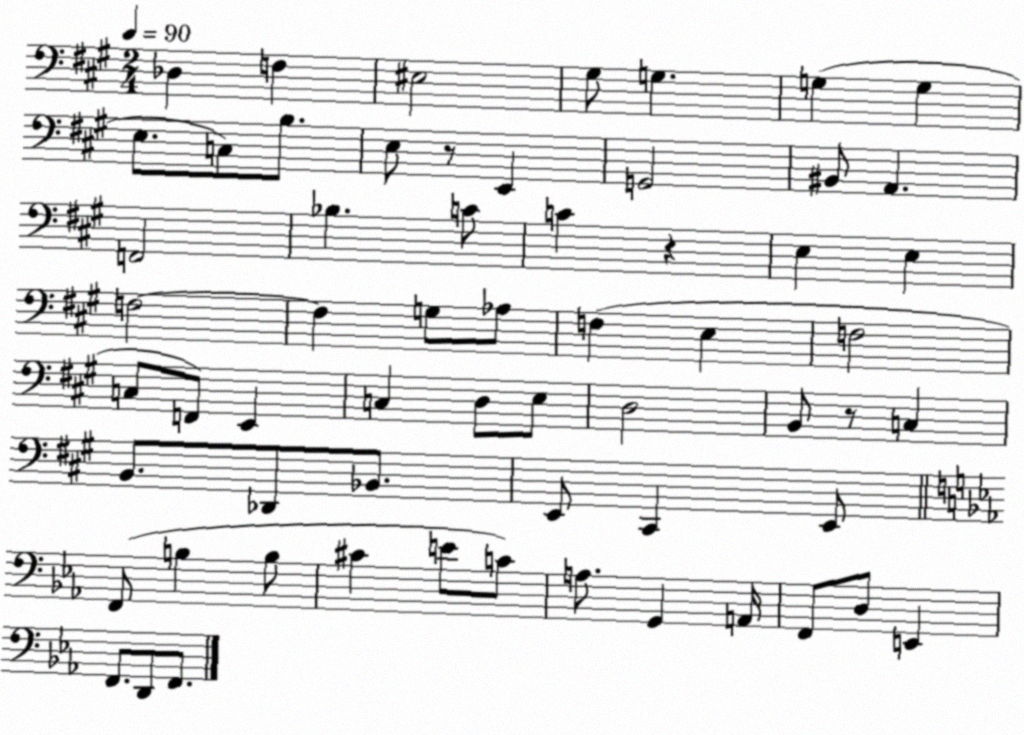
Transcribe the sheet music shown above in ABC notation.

X:1
T:
M:2/4
L:1/8
Q:1/4=90
K:A clef=bass
_D,2 =F,2 | ^E,4 | G, =G,3 | (=G,2 =G,2 |
E,3/2 =C,) B,3/2 | E, z E,,2 | =G,,4 | ^B,, A,,3 |
=F,,4 | _B,3 =C | =C2 z2 | E,2 E,2 |
=F,4- | =F,2 =G, _A, | (=F,2 E,2 | =F,4 |
=C, =F,,) E,,2 | =C,2 D, E, | D,4 | B,, z =C,2 |
B,,3/2 _D,, _B,,3/2 | E,, C,,2 E,, ||
K:Eb clef=bass
(F,, =B,2 =B, | ^C2 =E =C) | =A,3/2 G,,2 =A,,/2 | F,, D, =E,,2 |
F,,3/2 D,, F,,3/2 |]